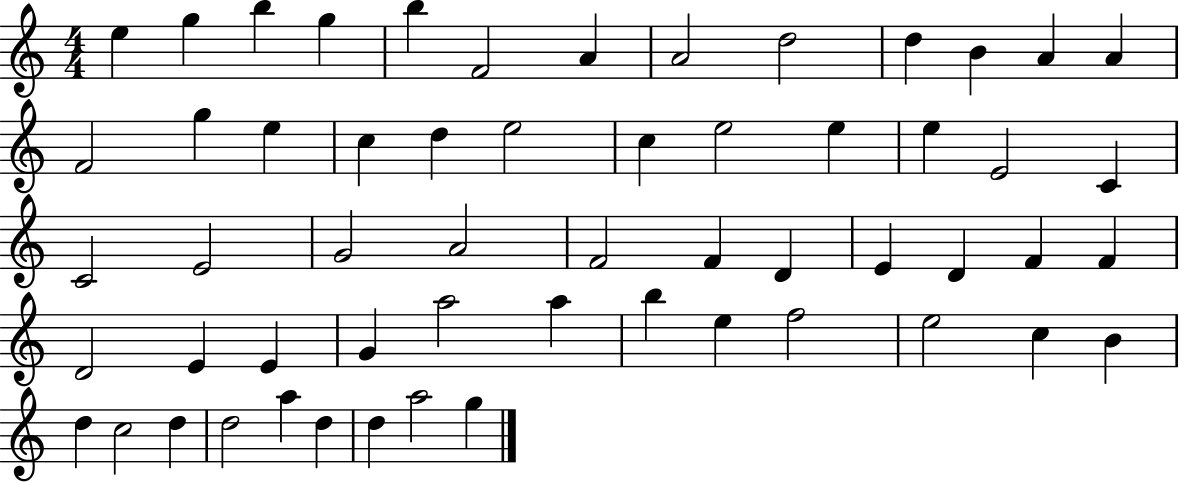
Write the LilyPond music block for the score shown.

{
  \clef treble
  \numericTimeSignature
  \time 4/4
  \key c \major
  e''4 g''4 b''4 g''4 | b''4 f'2 a'4 | a'2 d''2 | d''4 b'4 a'4 a'4 | \break f'2 g''4 e''4 | c''4 d''4 e''2 | c''4 e''2 e''4 | e''4 e'2 c'4 | \break c'2 e'2 | g'2 a'2 | f'2 f'4 d'4 | e'4 d'4 f'4 f'4 | \break d'2 e'4 e'4 | g'4 a''2 a''4 | b''4 e''4 f''2 | e''2 c''4 b'4 | \break d''4 c''2 d''4 | d''2 a''4 d''4 | d''4 a''2 g''4 | \bar "|."
}